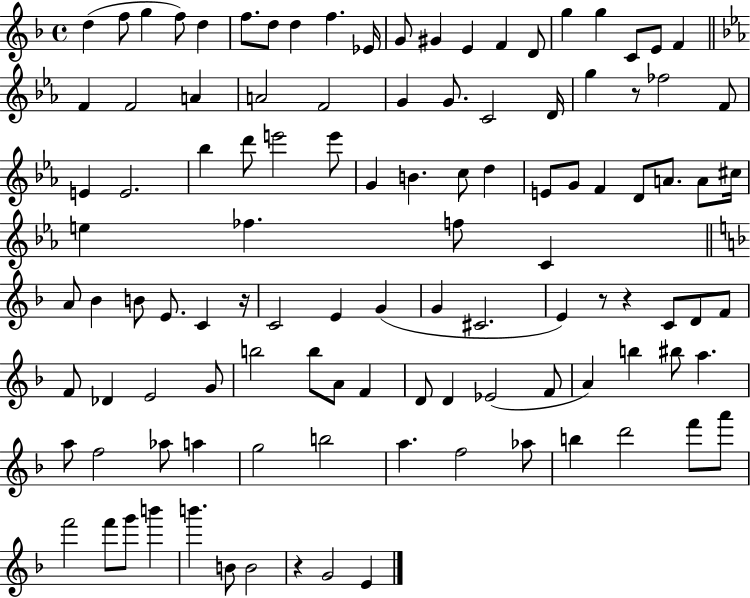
{
  \clef treble
  \time 4/4
  \defaultTimeSignature
  \key f \major
  d''4( f''8 g''4 f''8) d''4 | f''8. d''8 d''4 f''4. ees'16 | g'8 gis'4 e'4 f'4 d'8 | g''4 g''4 c'8 e'8 f'4 | \break \bar "||" \break \key ees \major f'4 f'2 a'4 | a'2 f'2 | g'4 g'8. c'2 d'16 | g''4 r8 fes''2 f'8 | \break e'4 e'2. | bes''4 d'''8 e'''2 e'''8 | g'4 b'4. c''8 d''4 | e'8 g'8 f'4 d'8 a'8. a'8 cis''16 | \break e''4 fes''4. f''8 c'4 | \bar "||" \break \key f \major a'8 bes'4 b'8 e'8. c'4 r16 | c'2 e'4 g'4( | g'4 cis'2. | e'4) r8 r4 c'8 d'8 f'8 | \break f'8 des'4 e'2 g'8 | b''2 b''8 a'8 f'4 | d'8 d'4 ees'2( f'8 | a'4) b''4 bis''8 a''4. | \break a''8 f''2 aes''8 a''4 | g''2 b''2 | a''4. f''2 aes''8 | b''4 d'''2 f'''8 a'''8 | \break f'''2 f'''8 g'''8 b'''4 | b'''4. b'8 b'2 | r4 g'2 e'4 | \bar "|."
}